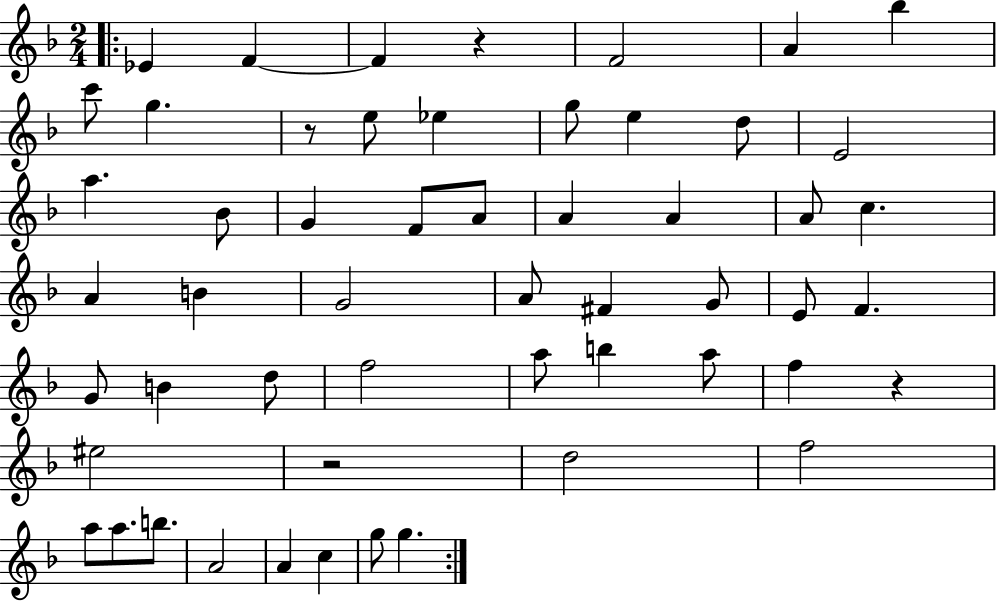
{
  \clef treble
  \numericTimeSignature
  \time 2/4
  \key f \major
  \repeat volta 2 { \bar ".|:" ees'4 f'4~ | f'4 r4 | f'2 | a'4 bes''4 | \break c'''8 g''4. | r8 e''8 ees''4 | g''8 e''4 d''8 | e'2 | \break a''4. bes'8 | g'4 f'8 a'8 | a'4 a'4 | a'8 c''4. | \break a'4 b'4 | g'2 | a'8 fis'4 g'8 | e'8 f'4. | \break g'8 b'4 d''8 | f''2 | a''8 b''4 a''8 | f''4 r4 | \break eis''2 | r2 | d''2 | f''2 | \break a''8 a''8. b''8. | a'2 | a'4 c''4 | g''8 g''4. | \break }
}